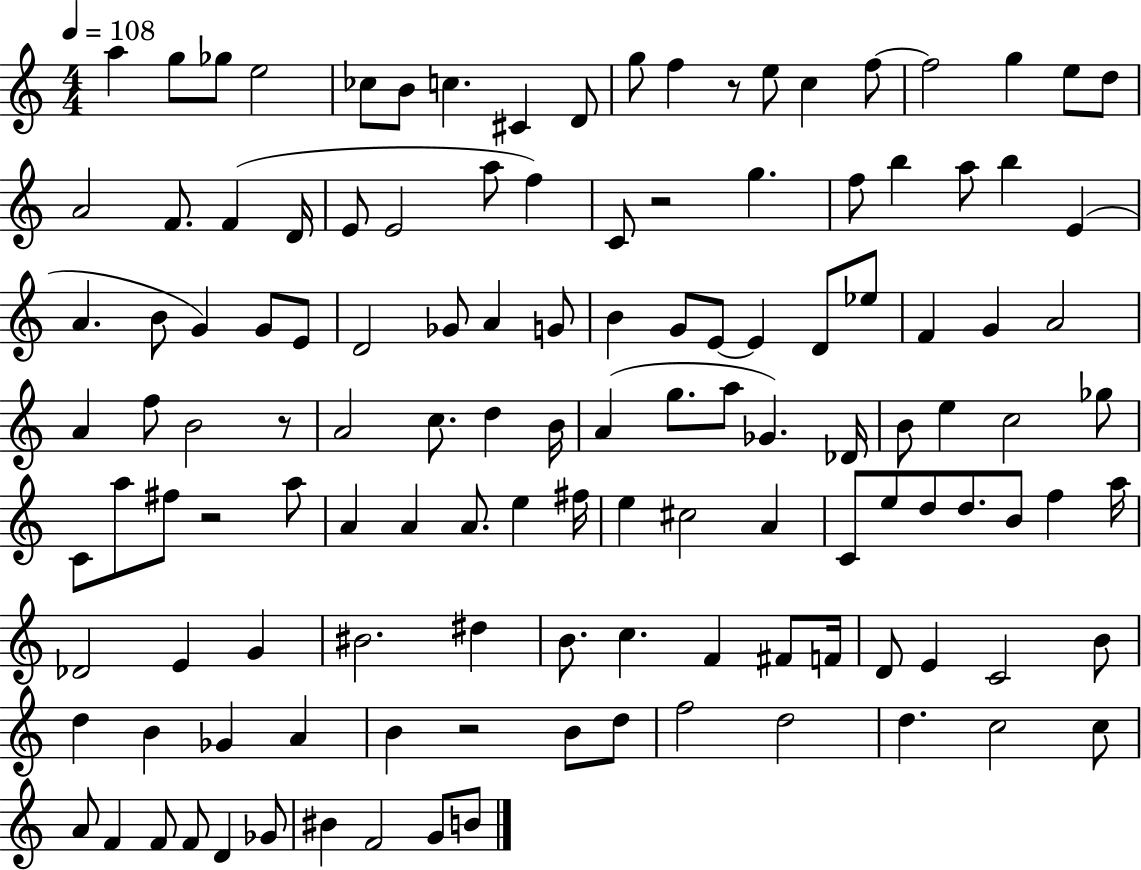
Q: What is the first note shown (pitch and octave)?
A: A5